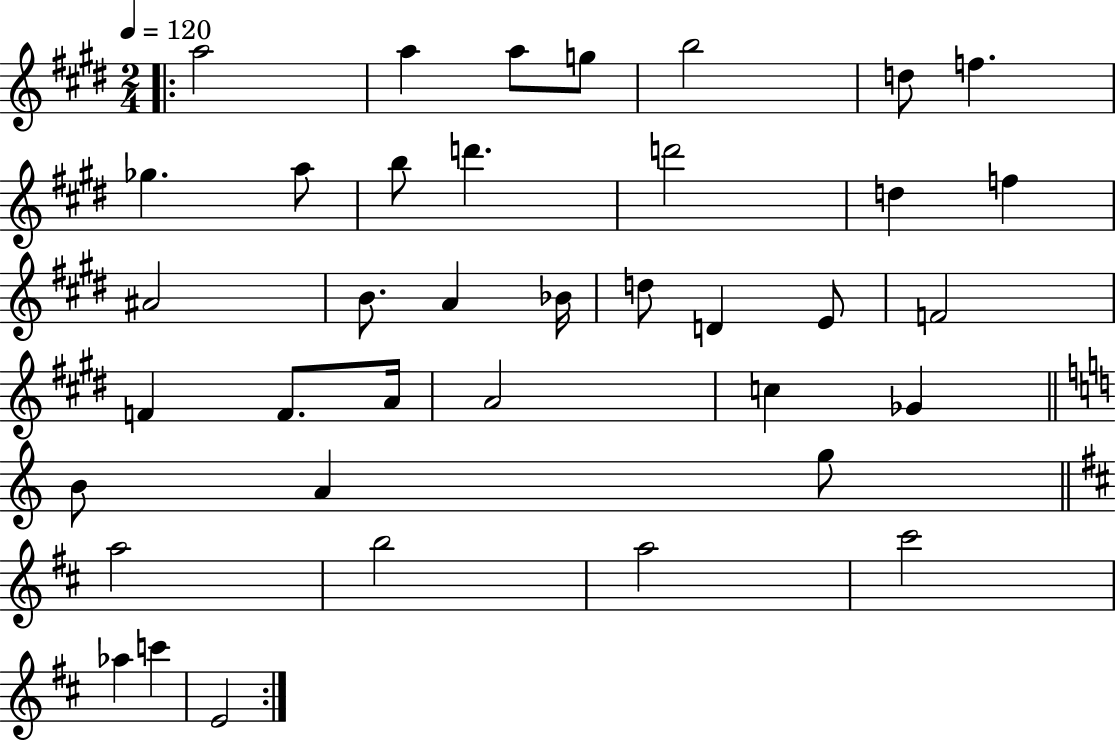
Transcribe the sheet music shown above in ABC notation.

X:1
T:
M:2/4
L:1/8
Q:1/4=120
K:E
|: a4 | a2 a =g | b4 | =d =f3 |
_g3 a | b =d'3 | =d'4 | =d2 =f2 |
^A4 | B3/2 A2 _B/2 | =d =D2 E | =F4 |
=F2 =F3/2 A/2 | A4 | =c2 _G2 ||
K:C
B A2 g ||
K:D
a4 | b4 | a4 | c'4 |
_a2 =c'2 | E4 :|